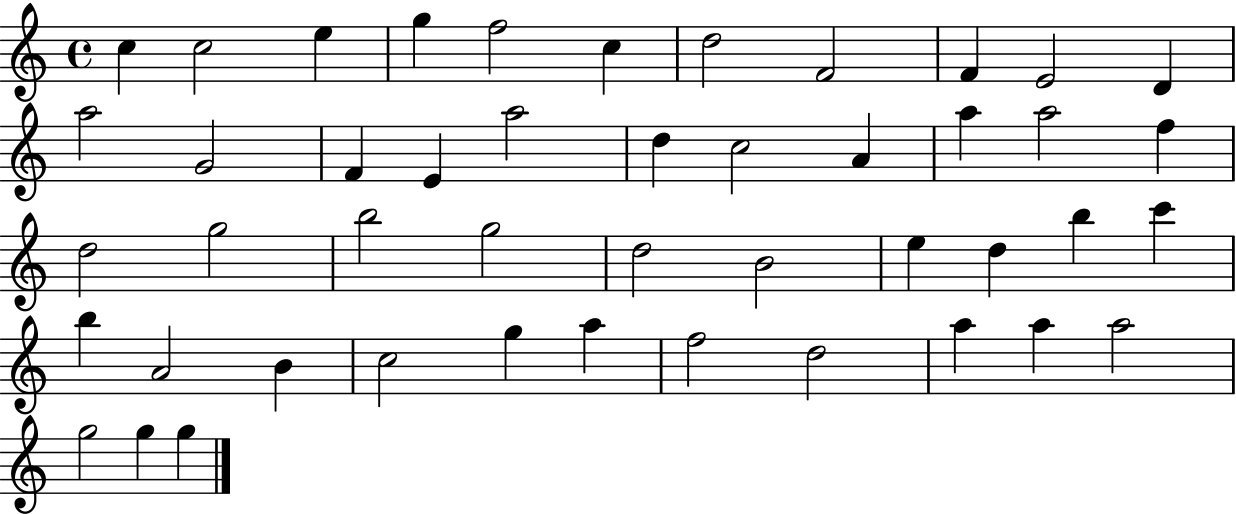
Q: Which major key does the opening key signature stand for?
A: C major